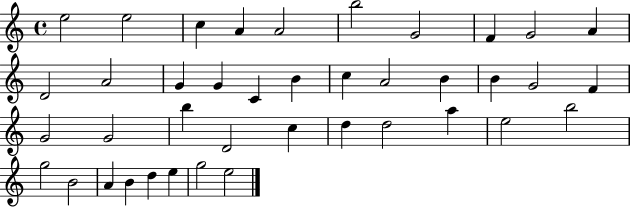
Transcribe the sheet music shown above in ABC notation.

X:1
T:
M:C
L:1/8
K:C
e4 e4 | c2 A2 A4 | b4 G4 | F2 G4 A2 |
D4 A4 | G2 G2 C2 B2 | c2 A4 B2 | B2 G4 F2 |
G4 G4 | b2 D4 c2 | d2 d4 a2 | e4 b4 |
g4 B4 | A2 B2 d2 e2 | g4 e4 |]